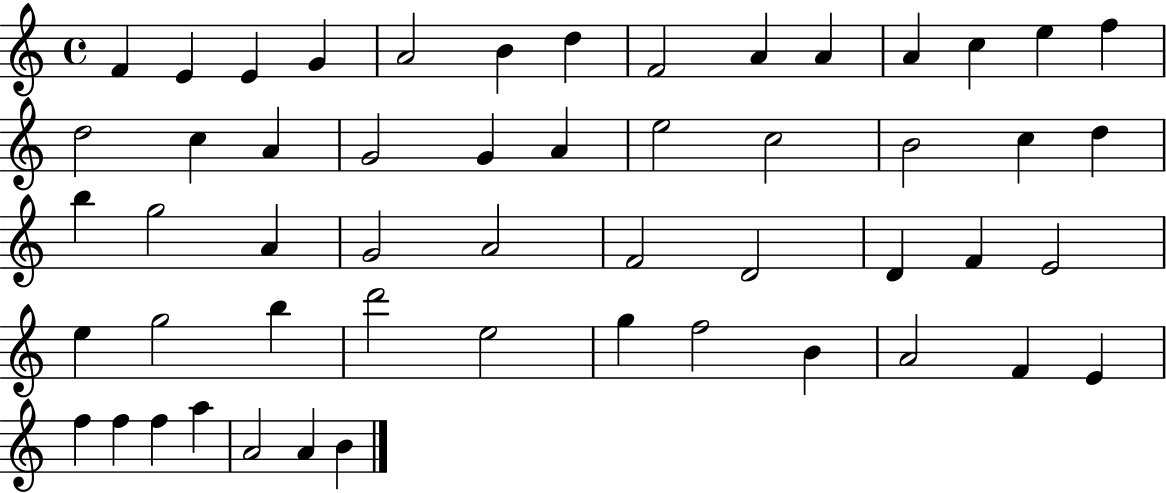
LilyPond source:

{
  \clef treble
  \time 4/4
  \defaultTimeSignature
  \key c \major
  f'4 e'4 e'4 g'4 | a'2 b'4 d''4 | f'2 a'4 a'4 | a'4 c''4 e''4 f''4 | \break d''2 c''4 a'4 | g'2 g'4 a'4 | e''2 c''2 | b'2 c''4 d''4 | \break b''4 g''2 a'4 | g'2 a'2 | f'2 d'2 | d'4 f'4 e'2 | \break e''4 g''2 b''4 | d'''2 e''2 | g''4 f''2 b'4 | a'2 f'4 e'4 | \break f''4 f''4 f''4 a''4 | a'2 a'4 b'4 | \bar "|."
}